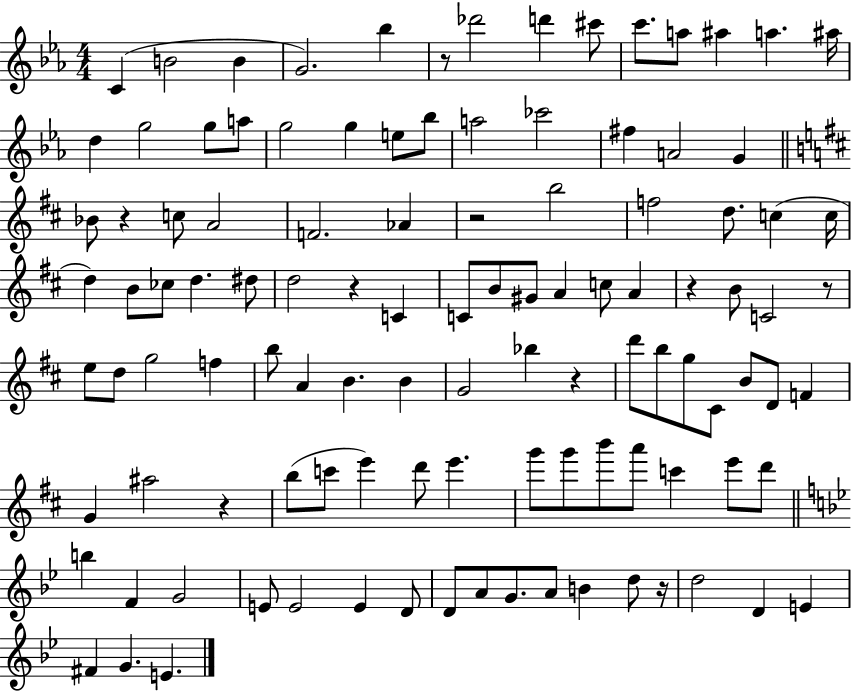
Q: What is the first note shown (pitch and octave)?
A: C4